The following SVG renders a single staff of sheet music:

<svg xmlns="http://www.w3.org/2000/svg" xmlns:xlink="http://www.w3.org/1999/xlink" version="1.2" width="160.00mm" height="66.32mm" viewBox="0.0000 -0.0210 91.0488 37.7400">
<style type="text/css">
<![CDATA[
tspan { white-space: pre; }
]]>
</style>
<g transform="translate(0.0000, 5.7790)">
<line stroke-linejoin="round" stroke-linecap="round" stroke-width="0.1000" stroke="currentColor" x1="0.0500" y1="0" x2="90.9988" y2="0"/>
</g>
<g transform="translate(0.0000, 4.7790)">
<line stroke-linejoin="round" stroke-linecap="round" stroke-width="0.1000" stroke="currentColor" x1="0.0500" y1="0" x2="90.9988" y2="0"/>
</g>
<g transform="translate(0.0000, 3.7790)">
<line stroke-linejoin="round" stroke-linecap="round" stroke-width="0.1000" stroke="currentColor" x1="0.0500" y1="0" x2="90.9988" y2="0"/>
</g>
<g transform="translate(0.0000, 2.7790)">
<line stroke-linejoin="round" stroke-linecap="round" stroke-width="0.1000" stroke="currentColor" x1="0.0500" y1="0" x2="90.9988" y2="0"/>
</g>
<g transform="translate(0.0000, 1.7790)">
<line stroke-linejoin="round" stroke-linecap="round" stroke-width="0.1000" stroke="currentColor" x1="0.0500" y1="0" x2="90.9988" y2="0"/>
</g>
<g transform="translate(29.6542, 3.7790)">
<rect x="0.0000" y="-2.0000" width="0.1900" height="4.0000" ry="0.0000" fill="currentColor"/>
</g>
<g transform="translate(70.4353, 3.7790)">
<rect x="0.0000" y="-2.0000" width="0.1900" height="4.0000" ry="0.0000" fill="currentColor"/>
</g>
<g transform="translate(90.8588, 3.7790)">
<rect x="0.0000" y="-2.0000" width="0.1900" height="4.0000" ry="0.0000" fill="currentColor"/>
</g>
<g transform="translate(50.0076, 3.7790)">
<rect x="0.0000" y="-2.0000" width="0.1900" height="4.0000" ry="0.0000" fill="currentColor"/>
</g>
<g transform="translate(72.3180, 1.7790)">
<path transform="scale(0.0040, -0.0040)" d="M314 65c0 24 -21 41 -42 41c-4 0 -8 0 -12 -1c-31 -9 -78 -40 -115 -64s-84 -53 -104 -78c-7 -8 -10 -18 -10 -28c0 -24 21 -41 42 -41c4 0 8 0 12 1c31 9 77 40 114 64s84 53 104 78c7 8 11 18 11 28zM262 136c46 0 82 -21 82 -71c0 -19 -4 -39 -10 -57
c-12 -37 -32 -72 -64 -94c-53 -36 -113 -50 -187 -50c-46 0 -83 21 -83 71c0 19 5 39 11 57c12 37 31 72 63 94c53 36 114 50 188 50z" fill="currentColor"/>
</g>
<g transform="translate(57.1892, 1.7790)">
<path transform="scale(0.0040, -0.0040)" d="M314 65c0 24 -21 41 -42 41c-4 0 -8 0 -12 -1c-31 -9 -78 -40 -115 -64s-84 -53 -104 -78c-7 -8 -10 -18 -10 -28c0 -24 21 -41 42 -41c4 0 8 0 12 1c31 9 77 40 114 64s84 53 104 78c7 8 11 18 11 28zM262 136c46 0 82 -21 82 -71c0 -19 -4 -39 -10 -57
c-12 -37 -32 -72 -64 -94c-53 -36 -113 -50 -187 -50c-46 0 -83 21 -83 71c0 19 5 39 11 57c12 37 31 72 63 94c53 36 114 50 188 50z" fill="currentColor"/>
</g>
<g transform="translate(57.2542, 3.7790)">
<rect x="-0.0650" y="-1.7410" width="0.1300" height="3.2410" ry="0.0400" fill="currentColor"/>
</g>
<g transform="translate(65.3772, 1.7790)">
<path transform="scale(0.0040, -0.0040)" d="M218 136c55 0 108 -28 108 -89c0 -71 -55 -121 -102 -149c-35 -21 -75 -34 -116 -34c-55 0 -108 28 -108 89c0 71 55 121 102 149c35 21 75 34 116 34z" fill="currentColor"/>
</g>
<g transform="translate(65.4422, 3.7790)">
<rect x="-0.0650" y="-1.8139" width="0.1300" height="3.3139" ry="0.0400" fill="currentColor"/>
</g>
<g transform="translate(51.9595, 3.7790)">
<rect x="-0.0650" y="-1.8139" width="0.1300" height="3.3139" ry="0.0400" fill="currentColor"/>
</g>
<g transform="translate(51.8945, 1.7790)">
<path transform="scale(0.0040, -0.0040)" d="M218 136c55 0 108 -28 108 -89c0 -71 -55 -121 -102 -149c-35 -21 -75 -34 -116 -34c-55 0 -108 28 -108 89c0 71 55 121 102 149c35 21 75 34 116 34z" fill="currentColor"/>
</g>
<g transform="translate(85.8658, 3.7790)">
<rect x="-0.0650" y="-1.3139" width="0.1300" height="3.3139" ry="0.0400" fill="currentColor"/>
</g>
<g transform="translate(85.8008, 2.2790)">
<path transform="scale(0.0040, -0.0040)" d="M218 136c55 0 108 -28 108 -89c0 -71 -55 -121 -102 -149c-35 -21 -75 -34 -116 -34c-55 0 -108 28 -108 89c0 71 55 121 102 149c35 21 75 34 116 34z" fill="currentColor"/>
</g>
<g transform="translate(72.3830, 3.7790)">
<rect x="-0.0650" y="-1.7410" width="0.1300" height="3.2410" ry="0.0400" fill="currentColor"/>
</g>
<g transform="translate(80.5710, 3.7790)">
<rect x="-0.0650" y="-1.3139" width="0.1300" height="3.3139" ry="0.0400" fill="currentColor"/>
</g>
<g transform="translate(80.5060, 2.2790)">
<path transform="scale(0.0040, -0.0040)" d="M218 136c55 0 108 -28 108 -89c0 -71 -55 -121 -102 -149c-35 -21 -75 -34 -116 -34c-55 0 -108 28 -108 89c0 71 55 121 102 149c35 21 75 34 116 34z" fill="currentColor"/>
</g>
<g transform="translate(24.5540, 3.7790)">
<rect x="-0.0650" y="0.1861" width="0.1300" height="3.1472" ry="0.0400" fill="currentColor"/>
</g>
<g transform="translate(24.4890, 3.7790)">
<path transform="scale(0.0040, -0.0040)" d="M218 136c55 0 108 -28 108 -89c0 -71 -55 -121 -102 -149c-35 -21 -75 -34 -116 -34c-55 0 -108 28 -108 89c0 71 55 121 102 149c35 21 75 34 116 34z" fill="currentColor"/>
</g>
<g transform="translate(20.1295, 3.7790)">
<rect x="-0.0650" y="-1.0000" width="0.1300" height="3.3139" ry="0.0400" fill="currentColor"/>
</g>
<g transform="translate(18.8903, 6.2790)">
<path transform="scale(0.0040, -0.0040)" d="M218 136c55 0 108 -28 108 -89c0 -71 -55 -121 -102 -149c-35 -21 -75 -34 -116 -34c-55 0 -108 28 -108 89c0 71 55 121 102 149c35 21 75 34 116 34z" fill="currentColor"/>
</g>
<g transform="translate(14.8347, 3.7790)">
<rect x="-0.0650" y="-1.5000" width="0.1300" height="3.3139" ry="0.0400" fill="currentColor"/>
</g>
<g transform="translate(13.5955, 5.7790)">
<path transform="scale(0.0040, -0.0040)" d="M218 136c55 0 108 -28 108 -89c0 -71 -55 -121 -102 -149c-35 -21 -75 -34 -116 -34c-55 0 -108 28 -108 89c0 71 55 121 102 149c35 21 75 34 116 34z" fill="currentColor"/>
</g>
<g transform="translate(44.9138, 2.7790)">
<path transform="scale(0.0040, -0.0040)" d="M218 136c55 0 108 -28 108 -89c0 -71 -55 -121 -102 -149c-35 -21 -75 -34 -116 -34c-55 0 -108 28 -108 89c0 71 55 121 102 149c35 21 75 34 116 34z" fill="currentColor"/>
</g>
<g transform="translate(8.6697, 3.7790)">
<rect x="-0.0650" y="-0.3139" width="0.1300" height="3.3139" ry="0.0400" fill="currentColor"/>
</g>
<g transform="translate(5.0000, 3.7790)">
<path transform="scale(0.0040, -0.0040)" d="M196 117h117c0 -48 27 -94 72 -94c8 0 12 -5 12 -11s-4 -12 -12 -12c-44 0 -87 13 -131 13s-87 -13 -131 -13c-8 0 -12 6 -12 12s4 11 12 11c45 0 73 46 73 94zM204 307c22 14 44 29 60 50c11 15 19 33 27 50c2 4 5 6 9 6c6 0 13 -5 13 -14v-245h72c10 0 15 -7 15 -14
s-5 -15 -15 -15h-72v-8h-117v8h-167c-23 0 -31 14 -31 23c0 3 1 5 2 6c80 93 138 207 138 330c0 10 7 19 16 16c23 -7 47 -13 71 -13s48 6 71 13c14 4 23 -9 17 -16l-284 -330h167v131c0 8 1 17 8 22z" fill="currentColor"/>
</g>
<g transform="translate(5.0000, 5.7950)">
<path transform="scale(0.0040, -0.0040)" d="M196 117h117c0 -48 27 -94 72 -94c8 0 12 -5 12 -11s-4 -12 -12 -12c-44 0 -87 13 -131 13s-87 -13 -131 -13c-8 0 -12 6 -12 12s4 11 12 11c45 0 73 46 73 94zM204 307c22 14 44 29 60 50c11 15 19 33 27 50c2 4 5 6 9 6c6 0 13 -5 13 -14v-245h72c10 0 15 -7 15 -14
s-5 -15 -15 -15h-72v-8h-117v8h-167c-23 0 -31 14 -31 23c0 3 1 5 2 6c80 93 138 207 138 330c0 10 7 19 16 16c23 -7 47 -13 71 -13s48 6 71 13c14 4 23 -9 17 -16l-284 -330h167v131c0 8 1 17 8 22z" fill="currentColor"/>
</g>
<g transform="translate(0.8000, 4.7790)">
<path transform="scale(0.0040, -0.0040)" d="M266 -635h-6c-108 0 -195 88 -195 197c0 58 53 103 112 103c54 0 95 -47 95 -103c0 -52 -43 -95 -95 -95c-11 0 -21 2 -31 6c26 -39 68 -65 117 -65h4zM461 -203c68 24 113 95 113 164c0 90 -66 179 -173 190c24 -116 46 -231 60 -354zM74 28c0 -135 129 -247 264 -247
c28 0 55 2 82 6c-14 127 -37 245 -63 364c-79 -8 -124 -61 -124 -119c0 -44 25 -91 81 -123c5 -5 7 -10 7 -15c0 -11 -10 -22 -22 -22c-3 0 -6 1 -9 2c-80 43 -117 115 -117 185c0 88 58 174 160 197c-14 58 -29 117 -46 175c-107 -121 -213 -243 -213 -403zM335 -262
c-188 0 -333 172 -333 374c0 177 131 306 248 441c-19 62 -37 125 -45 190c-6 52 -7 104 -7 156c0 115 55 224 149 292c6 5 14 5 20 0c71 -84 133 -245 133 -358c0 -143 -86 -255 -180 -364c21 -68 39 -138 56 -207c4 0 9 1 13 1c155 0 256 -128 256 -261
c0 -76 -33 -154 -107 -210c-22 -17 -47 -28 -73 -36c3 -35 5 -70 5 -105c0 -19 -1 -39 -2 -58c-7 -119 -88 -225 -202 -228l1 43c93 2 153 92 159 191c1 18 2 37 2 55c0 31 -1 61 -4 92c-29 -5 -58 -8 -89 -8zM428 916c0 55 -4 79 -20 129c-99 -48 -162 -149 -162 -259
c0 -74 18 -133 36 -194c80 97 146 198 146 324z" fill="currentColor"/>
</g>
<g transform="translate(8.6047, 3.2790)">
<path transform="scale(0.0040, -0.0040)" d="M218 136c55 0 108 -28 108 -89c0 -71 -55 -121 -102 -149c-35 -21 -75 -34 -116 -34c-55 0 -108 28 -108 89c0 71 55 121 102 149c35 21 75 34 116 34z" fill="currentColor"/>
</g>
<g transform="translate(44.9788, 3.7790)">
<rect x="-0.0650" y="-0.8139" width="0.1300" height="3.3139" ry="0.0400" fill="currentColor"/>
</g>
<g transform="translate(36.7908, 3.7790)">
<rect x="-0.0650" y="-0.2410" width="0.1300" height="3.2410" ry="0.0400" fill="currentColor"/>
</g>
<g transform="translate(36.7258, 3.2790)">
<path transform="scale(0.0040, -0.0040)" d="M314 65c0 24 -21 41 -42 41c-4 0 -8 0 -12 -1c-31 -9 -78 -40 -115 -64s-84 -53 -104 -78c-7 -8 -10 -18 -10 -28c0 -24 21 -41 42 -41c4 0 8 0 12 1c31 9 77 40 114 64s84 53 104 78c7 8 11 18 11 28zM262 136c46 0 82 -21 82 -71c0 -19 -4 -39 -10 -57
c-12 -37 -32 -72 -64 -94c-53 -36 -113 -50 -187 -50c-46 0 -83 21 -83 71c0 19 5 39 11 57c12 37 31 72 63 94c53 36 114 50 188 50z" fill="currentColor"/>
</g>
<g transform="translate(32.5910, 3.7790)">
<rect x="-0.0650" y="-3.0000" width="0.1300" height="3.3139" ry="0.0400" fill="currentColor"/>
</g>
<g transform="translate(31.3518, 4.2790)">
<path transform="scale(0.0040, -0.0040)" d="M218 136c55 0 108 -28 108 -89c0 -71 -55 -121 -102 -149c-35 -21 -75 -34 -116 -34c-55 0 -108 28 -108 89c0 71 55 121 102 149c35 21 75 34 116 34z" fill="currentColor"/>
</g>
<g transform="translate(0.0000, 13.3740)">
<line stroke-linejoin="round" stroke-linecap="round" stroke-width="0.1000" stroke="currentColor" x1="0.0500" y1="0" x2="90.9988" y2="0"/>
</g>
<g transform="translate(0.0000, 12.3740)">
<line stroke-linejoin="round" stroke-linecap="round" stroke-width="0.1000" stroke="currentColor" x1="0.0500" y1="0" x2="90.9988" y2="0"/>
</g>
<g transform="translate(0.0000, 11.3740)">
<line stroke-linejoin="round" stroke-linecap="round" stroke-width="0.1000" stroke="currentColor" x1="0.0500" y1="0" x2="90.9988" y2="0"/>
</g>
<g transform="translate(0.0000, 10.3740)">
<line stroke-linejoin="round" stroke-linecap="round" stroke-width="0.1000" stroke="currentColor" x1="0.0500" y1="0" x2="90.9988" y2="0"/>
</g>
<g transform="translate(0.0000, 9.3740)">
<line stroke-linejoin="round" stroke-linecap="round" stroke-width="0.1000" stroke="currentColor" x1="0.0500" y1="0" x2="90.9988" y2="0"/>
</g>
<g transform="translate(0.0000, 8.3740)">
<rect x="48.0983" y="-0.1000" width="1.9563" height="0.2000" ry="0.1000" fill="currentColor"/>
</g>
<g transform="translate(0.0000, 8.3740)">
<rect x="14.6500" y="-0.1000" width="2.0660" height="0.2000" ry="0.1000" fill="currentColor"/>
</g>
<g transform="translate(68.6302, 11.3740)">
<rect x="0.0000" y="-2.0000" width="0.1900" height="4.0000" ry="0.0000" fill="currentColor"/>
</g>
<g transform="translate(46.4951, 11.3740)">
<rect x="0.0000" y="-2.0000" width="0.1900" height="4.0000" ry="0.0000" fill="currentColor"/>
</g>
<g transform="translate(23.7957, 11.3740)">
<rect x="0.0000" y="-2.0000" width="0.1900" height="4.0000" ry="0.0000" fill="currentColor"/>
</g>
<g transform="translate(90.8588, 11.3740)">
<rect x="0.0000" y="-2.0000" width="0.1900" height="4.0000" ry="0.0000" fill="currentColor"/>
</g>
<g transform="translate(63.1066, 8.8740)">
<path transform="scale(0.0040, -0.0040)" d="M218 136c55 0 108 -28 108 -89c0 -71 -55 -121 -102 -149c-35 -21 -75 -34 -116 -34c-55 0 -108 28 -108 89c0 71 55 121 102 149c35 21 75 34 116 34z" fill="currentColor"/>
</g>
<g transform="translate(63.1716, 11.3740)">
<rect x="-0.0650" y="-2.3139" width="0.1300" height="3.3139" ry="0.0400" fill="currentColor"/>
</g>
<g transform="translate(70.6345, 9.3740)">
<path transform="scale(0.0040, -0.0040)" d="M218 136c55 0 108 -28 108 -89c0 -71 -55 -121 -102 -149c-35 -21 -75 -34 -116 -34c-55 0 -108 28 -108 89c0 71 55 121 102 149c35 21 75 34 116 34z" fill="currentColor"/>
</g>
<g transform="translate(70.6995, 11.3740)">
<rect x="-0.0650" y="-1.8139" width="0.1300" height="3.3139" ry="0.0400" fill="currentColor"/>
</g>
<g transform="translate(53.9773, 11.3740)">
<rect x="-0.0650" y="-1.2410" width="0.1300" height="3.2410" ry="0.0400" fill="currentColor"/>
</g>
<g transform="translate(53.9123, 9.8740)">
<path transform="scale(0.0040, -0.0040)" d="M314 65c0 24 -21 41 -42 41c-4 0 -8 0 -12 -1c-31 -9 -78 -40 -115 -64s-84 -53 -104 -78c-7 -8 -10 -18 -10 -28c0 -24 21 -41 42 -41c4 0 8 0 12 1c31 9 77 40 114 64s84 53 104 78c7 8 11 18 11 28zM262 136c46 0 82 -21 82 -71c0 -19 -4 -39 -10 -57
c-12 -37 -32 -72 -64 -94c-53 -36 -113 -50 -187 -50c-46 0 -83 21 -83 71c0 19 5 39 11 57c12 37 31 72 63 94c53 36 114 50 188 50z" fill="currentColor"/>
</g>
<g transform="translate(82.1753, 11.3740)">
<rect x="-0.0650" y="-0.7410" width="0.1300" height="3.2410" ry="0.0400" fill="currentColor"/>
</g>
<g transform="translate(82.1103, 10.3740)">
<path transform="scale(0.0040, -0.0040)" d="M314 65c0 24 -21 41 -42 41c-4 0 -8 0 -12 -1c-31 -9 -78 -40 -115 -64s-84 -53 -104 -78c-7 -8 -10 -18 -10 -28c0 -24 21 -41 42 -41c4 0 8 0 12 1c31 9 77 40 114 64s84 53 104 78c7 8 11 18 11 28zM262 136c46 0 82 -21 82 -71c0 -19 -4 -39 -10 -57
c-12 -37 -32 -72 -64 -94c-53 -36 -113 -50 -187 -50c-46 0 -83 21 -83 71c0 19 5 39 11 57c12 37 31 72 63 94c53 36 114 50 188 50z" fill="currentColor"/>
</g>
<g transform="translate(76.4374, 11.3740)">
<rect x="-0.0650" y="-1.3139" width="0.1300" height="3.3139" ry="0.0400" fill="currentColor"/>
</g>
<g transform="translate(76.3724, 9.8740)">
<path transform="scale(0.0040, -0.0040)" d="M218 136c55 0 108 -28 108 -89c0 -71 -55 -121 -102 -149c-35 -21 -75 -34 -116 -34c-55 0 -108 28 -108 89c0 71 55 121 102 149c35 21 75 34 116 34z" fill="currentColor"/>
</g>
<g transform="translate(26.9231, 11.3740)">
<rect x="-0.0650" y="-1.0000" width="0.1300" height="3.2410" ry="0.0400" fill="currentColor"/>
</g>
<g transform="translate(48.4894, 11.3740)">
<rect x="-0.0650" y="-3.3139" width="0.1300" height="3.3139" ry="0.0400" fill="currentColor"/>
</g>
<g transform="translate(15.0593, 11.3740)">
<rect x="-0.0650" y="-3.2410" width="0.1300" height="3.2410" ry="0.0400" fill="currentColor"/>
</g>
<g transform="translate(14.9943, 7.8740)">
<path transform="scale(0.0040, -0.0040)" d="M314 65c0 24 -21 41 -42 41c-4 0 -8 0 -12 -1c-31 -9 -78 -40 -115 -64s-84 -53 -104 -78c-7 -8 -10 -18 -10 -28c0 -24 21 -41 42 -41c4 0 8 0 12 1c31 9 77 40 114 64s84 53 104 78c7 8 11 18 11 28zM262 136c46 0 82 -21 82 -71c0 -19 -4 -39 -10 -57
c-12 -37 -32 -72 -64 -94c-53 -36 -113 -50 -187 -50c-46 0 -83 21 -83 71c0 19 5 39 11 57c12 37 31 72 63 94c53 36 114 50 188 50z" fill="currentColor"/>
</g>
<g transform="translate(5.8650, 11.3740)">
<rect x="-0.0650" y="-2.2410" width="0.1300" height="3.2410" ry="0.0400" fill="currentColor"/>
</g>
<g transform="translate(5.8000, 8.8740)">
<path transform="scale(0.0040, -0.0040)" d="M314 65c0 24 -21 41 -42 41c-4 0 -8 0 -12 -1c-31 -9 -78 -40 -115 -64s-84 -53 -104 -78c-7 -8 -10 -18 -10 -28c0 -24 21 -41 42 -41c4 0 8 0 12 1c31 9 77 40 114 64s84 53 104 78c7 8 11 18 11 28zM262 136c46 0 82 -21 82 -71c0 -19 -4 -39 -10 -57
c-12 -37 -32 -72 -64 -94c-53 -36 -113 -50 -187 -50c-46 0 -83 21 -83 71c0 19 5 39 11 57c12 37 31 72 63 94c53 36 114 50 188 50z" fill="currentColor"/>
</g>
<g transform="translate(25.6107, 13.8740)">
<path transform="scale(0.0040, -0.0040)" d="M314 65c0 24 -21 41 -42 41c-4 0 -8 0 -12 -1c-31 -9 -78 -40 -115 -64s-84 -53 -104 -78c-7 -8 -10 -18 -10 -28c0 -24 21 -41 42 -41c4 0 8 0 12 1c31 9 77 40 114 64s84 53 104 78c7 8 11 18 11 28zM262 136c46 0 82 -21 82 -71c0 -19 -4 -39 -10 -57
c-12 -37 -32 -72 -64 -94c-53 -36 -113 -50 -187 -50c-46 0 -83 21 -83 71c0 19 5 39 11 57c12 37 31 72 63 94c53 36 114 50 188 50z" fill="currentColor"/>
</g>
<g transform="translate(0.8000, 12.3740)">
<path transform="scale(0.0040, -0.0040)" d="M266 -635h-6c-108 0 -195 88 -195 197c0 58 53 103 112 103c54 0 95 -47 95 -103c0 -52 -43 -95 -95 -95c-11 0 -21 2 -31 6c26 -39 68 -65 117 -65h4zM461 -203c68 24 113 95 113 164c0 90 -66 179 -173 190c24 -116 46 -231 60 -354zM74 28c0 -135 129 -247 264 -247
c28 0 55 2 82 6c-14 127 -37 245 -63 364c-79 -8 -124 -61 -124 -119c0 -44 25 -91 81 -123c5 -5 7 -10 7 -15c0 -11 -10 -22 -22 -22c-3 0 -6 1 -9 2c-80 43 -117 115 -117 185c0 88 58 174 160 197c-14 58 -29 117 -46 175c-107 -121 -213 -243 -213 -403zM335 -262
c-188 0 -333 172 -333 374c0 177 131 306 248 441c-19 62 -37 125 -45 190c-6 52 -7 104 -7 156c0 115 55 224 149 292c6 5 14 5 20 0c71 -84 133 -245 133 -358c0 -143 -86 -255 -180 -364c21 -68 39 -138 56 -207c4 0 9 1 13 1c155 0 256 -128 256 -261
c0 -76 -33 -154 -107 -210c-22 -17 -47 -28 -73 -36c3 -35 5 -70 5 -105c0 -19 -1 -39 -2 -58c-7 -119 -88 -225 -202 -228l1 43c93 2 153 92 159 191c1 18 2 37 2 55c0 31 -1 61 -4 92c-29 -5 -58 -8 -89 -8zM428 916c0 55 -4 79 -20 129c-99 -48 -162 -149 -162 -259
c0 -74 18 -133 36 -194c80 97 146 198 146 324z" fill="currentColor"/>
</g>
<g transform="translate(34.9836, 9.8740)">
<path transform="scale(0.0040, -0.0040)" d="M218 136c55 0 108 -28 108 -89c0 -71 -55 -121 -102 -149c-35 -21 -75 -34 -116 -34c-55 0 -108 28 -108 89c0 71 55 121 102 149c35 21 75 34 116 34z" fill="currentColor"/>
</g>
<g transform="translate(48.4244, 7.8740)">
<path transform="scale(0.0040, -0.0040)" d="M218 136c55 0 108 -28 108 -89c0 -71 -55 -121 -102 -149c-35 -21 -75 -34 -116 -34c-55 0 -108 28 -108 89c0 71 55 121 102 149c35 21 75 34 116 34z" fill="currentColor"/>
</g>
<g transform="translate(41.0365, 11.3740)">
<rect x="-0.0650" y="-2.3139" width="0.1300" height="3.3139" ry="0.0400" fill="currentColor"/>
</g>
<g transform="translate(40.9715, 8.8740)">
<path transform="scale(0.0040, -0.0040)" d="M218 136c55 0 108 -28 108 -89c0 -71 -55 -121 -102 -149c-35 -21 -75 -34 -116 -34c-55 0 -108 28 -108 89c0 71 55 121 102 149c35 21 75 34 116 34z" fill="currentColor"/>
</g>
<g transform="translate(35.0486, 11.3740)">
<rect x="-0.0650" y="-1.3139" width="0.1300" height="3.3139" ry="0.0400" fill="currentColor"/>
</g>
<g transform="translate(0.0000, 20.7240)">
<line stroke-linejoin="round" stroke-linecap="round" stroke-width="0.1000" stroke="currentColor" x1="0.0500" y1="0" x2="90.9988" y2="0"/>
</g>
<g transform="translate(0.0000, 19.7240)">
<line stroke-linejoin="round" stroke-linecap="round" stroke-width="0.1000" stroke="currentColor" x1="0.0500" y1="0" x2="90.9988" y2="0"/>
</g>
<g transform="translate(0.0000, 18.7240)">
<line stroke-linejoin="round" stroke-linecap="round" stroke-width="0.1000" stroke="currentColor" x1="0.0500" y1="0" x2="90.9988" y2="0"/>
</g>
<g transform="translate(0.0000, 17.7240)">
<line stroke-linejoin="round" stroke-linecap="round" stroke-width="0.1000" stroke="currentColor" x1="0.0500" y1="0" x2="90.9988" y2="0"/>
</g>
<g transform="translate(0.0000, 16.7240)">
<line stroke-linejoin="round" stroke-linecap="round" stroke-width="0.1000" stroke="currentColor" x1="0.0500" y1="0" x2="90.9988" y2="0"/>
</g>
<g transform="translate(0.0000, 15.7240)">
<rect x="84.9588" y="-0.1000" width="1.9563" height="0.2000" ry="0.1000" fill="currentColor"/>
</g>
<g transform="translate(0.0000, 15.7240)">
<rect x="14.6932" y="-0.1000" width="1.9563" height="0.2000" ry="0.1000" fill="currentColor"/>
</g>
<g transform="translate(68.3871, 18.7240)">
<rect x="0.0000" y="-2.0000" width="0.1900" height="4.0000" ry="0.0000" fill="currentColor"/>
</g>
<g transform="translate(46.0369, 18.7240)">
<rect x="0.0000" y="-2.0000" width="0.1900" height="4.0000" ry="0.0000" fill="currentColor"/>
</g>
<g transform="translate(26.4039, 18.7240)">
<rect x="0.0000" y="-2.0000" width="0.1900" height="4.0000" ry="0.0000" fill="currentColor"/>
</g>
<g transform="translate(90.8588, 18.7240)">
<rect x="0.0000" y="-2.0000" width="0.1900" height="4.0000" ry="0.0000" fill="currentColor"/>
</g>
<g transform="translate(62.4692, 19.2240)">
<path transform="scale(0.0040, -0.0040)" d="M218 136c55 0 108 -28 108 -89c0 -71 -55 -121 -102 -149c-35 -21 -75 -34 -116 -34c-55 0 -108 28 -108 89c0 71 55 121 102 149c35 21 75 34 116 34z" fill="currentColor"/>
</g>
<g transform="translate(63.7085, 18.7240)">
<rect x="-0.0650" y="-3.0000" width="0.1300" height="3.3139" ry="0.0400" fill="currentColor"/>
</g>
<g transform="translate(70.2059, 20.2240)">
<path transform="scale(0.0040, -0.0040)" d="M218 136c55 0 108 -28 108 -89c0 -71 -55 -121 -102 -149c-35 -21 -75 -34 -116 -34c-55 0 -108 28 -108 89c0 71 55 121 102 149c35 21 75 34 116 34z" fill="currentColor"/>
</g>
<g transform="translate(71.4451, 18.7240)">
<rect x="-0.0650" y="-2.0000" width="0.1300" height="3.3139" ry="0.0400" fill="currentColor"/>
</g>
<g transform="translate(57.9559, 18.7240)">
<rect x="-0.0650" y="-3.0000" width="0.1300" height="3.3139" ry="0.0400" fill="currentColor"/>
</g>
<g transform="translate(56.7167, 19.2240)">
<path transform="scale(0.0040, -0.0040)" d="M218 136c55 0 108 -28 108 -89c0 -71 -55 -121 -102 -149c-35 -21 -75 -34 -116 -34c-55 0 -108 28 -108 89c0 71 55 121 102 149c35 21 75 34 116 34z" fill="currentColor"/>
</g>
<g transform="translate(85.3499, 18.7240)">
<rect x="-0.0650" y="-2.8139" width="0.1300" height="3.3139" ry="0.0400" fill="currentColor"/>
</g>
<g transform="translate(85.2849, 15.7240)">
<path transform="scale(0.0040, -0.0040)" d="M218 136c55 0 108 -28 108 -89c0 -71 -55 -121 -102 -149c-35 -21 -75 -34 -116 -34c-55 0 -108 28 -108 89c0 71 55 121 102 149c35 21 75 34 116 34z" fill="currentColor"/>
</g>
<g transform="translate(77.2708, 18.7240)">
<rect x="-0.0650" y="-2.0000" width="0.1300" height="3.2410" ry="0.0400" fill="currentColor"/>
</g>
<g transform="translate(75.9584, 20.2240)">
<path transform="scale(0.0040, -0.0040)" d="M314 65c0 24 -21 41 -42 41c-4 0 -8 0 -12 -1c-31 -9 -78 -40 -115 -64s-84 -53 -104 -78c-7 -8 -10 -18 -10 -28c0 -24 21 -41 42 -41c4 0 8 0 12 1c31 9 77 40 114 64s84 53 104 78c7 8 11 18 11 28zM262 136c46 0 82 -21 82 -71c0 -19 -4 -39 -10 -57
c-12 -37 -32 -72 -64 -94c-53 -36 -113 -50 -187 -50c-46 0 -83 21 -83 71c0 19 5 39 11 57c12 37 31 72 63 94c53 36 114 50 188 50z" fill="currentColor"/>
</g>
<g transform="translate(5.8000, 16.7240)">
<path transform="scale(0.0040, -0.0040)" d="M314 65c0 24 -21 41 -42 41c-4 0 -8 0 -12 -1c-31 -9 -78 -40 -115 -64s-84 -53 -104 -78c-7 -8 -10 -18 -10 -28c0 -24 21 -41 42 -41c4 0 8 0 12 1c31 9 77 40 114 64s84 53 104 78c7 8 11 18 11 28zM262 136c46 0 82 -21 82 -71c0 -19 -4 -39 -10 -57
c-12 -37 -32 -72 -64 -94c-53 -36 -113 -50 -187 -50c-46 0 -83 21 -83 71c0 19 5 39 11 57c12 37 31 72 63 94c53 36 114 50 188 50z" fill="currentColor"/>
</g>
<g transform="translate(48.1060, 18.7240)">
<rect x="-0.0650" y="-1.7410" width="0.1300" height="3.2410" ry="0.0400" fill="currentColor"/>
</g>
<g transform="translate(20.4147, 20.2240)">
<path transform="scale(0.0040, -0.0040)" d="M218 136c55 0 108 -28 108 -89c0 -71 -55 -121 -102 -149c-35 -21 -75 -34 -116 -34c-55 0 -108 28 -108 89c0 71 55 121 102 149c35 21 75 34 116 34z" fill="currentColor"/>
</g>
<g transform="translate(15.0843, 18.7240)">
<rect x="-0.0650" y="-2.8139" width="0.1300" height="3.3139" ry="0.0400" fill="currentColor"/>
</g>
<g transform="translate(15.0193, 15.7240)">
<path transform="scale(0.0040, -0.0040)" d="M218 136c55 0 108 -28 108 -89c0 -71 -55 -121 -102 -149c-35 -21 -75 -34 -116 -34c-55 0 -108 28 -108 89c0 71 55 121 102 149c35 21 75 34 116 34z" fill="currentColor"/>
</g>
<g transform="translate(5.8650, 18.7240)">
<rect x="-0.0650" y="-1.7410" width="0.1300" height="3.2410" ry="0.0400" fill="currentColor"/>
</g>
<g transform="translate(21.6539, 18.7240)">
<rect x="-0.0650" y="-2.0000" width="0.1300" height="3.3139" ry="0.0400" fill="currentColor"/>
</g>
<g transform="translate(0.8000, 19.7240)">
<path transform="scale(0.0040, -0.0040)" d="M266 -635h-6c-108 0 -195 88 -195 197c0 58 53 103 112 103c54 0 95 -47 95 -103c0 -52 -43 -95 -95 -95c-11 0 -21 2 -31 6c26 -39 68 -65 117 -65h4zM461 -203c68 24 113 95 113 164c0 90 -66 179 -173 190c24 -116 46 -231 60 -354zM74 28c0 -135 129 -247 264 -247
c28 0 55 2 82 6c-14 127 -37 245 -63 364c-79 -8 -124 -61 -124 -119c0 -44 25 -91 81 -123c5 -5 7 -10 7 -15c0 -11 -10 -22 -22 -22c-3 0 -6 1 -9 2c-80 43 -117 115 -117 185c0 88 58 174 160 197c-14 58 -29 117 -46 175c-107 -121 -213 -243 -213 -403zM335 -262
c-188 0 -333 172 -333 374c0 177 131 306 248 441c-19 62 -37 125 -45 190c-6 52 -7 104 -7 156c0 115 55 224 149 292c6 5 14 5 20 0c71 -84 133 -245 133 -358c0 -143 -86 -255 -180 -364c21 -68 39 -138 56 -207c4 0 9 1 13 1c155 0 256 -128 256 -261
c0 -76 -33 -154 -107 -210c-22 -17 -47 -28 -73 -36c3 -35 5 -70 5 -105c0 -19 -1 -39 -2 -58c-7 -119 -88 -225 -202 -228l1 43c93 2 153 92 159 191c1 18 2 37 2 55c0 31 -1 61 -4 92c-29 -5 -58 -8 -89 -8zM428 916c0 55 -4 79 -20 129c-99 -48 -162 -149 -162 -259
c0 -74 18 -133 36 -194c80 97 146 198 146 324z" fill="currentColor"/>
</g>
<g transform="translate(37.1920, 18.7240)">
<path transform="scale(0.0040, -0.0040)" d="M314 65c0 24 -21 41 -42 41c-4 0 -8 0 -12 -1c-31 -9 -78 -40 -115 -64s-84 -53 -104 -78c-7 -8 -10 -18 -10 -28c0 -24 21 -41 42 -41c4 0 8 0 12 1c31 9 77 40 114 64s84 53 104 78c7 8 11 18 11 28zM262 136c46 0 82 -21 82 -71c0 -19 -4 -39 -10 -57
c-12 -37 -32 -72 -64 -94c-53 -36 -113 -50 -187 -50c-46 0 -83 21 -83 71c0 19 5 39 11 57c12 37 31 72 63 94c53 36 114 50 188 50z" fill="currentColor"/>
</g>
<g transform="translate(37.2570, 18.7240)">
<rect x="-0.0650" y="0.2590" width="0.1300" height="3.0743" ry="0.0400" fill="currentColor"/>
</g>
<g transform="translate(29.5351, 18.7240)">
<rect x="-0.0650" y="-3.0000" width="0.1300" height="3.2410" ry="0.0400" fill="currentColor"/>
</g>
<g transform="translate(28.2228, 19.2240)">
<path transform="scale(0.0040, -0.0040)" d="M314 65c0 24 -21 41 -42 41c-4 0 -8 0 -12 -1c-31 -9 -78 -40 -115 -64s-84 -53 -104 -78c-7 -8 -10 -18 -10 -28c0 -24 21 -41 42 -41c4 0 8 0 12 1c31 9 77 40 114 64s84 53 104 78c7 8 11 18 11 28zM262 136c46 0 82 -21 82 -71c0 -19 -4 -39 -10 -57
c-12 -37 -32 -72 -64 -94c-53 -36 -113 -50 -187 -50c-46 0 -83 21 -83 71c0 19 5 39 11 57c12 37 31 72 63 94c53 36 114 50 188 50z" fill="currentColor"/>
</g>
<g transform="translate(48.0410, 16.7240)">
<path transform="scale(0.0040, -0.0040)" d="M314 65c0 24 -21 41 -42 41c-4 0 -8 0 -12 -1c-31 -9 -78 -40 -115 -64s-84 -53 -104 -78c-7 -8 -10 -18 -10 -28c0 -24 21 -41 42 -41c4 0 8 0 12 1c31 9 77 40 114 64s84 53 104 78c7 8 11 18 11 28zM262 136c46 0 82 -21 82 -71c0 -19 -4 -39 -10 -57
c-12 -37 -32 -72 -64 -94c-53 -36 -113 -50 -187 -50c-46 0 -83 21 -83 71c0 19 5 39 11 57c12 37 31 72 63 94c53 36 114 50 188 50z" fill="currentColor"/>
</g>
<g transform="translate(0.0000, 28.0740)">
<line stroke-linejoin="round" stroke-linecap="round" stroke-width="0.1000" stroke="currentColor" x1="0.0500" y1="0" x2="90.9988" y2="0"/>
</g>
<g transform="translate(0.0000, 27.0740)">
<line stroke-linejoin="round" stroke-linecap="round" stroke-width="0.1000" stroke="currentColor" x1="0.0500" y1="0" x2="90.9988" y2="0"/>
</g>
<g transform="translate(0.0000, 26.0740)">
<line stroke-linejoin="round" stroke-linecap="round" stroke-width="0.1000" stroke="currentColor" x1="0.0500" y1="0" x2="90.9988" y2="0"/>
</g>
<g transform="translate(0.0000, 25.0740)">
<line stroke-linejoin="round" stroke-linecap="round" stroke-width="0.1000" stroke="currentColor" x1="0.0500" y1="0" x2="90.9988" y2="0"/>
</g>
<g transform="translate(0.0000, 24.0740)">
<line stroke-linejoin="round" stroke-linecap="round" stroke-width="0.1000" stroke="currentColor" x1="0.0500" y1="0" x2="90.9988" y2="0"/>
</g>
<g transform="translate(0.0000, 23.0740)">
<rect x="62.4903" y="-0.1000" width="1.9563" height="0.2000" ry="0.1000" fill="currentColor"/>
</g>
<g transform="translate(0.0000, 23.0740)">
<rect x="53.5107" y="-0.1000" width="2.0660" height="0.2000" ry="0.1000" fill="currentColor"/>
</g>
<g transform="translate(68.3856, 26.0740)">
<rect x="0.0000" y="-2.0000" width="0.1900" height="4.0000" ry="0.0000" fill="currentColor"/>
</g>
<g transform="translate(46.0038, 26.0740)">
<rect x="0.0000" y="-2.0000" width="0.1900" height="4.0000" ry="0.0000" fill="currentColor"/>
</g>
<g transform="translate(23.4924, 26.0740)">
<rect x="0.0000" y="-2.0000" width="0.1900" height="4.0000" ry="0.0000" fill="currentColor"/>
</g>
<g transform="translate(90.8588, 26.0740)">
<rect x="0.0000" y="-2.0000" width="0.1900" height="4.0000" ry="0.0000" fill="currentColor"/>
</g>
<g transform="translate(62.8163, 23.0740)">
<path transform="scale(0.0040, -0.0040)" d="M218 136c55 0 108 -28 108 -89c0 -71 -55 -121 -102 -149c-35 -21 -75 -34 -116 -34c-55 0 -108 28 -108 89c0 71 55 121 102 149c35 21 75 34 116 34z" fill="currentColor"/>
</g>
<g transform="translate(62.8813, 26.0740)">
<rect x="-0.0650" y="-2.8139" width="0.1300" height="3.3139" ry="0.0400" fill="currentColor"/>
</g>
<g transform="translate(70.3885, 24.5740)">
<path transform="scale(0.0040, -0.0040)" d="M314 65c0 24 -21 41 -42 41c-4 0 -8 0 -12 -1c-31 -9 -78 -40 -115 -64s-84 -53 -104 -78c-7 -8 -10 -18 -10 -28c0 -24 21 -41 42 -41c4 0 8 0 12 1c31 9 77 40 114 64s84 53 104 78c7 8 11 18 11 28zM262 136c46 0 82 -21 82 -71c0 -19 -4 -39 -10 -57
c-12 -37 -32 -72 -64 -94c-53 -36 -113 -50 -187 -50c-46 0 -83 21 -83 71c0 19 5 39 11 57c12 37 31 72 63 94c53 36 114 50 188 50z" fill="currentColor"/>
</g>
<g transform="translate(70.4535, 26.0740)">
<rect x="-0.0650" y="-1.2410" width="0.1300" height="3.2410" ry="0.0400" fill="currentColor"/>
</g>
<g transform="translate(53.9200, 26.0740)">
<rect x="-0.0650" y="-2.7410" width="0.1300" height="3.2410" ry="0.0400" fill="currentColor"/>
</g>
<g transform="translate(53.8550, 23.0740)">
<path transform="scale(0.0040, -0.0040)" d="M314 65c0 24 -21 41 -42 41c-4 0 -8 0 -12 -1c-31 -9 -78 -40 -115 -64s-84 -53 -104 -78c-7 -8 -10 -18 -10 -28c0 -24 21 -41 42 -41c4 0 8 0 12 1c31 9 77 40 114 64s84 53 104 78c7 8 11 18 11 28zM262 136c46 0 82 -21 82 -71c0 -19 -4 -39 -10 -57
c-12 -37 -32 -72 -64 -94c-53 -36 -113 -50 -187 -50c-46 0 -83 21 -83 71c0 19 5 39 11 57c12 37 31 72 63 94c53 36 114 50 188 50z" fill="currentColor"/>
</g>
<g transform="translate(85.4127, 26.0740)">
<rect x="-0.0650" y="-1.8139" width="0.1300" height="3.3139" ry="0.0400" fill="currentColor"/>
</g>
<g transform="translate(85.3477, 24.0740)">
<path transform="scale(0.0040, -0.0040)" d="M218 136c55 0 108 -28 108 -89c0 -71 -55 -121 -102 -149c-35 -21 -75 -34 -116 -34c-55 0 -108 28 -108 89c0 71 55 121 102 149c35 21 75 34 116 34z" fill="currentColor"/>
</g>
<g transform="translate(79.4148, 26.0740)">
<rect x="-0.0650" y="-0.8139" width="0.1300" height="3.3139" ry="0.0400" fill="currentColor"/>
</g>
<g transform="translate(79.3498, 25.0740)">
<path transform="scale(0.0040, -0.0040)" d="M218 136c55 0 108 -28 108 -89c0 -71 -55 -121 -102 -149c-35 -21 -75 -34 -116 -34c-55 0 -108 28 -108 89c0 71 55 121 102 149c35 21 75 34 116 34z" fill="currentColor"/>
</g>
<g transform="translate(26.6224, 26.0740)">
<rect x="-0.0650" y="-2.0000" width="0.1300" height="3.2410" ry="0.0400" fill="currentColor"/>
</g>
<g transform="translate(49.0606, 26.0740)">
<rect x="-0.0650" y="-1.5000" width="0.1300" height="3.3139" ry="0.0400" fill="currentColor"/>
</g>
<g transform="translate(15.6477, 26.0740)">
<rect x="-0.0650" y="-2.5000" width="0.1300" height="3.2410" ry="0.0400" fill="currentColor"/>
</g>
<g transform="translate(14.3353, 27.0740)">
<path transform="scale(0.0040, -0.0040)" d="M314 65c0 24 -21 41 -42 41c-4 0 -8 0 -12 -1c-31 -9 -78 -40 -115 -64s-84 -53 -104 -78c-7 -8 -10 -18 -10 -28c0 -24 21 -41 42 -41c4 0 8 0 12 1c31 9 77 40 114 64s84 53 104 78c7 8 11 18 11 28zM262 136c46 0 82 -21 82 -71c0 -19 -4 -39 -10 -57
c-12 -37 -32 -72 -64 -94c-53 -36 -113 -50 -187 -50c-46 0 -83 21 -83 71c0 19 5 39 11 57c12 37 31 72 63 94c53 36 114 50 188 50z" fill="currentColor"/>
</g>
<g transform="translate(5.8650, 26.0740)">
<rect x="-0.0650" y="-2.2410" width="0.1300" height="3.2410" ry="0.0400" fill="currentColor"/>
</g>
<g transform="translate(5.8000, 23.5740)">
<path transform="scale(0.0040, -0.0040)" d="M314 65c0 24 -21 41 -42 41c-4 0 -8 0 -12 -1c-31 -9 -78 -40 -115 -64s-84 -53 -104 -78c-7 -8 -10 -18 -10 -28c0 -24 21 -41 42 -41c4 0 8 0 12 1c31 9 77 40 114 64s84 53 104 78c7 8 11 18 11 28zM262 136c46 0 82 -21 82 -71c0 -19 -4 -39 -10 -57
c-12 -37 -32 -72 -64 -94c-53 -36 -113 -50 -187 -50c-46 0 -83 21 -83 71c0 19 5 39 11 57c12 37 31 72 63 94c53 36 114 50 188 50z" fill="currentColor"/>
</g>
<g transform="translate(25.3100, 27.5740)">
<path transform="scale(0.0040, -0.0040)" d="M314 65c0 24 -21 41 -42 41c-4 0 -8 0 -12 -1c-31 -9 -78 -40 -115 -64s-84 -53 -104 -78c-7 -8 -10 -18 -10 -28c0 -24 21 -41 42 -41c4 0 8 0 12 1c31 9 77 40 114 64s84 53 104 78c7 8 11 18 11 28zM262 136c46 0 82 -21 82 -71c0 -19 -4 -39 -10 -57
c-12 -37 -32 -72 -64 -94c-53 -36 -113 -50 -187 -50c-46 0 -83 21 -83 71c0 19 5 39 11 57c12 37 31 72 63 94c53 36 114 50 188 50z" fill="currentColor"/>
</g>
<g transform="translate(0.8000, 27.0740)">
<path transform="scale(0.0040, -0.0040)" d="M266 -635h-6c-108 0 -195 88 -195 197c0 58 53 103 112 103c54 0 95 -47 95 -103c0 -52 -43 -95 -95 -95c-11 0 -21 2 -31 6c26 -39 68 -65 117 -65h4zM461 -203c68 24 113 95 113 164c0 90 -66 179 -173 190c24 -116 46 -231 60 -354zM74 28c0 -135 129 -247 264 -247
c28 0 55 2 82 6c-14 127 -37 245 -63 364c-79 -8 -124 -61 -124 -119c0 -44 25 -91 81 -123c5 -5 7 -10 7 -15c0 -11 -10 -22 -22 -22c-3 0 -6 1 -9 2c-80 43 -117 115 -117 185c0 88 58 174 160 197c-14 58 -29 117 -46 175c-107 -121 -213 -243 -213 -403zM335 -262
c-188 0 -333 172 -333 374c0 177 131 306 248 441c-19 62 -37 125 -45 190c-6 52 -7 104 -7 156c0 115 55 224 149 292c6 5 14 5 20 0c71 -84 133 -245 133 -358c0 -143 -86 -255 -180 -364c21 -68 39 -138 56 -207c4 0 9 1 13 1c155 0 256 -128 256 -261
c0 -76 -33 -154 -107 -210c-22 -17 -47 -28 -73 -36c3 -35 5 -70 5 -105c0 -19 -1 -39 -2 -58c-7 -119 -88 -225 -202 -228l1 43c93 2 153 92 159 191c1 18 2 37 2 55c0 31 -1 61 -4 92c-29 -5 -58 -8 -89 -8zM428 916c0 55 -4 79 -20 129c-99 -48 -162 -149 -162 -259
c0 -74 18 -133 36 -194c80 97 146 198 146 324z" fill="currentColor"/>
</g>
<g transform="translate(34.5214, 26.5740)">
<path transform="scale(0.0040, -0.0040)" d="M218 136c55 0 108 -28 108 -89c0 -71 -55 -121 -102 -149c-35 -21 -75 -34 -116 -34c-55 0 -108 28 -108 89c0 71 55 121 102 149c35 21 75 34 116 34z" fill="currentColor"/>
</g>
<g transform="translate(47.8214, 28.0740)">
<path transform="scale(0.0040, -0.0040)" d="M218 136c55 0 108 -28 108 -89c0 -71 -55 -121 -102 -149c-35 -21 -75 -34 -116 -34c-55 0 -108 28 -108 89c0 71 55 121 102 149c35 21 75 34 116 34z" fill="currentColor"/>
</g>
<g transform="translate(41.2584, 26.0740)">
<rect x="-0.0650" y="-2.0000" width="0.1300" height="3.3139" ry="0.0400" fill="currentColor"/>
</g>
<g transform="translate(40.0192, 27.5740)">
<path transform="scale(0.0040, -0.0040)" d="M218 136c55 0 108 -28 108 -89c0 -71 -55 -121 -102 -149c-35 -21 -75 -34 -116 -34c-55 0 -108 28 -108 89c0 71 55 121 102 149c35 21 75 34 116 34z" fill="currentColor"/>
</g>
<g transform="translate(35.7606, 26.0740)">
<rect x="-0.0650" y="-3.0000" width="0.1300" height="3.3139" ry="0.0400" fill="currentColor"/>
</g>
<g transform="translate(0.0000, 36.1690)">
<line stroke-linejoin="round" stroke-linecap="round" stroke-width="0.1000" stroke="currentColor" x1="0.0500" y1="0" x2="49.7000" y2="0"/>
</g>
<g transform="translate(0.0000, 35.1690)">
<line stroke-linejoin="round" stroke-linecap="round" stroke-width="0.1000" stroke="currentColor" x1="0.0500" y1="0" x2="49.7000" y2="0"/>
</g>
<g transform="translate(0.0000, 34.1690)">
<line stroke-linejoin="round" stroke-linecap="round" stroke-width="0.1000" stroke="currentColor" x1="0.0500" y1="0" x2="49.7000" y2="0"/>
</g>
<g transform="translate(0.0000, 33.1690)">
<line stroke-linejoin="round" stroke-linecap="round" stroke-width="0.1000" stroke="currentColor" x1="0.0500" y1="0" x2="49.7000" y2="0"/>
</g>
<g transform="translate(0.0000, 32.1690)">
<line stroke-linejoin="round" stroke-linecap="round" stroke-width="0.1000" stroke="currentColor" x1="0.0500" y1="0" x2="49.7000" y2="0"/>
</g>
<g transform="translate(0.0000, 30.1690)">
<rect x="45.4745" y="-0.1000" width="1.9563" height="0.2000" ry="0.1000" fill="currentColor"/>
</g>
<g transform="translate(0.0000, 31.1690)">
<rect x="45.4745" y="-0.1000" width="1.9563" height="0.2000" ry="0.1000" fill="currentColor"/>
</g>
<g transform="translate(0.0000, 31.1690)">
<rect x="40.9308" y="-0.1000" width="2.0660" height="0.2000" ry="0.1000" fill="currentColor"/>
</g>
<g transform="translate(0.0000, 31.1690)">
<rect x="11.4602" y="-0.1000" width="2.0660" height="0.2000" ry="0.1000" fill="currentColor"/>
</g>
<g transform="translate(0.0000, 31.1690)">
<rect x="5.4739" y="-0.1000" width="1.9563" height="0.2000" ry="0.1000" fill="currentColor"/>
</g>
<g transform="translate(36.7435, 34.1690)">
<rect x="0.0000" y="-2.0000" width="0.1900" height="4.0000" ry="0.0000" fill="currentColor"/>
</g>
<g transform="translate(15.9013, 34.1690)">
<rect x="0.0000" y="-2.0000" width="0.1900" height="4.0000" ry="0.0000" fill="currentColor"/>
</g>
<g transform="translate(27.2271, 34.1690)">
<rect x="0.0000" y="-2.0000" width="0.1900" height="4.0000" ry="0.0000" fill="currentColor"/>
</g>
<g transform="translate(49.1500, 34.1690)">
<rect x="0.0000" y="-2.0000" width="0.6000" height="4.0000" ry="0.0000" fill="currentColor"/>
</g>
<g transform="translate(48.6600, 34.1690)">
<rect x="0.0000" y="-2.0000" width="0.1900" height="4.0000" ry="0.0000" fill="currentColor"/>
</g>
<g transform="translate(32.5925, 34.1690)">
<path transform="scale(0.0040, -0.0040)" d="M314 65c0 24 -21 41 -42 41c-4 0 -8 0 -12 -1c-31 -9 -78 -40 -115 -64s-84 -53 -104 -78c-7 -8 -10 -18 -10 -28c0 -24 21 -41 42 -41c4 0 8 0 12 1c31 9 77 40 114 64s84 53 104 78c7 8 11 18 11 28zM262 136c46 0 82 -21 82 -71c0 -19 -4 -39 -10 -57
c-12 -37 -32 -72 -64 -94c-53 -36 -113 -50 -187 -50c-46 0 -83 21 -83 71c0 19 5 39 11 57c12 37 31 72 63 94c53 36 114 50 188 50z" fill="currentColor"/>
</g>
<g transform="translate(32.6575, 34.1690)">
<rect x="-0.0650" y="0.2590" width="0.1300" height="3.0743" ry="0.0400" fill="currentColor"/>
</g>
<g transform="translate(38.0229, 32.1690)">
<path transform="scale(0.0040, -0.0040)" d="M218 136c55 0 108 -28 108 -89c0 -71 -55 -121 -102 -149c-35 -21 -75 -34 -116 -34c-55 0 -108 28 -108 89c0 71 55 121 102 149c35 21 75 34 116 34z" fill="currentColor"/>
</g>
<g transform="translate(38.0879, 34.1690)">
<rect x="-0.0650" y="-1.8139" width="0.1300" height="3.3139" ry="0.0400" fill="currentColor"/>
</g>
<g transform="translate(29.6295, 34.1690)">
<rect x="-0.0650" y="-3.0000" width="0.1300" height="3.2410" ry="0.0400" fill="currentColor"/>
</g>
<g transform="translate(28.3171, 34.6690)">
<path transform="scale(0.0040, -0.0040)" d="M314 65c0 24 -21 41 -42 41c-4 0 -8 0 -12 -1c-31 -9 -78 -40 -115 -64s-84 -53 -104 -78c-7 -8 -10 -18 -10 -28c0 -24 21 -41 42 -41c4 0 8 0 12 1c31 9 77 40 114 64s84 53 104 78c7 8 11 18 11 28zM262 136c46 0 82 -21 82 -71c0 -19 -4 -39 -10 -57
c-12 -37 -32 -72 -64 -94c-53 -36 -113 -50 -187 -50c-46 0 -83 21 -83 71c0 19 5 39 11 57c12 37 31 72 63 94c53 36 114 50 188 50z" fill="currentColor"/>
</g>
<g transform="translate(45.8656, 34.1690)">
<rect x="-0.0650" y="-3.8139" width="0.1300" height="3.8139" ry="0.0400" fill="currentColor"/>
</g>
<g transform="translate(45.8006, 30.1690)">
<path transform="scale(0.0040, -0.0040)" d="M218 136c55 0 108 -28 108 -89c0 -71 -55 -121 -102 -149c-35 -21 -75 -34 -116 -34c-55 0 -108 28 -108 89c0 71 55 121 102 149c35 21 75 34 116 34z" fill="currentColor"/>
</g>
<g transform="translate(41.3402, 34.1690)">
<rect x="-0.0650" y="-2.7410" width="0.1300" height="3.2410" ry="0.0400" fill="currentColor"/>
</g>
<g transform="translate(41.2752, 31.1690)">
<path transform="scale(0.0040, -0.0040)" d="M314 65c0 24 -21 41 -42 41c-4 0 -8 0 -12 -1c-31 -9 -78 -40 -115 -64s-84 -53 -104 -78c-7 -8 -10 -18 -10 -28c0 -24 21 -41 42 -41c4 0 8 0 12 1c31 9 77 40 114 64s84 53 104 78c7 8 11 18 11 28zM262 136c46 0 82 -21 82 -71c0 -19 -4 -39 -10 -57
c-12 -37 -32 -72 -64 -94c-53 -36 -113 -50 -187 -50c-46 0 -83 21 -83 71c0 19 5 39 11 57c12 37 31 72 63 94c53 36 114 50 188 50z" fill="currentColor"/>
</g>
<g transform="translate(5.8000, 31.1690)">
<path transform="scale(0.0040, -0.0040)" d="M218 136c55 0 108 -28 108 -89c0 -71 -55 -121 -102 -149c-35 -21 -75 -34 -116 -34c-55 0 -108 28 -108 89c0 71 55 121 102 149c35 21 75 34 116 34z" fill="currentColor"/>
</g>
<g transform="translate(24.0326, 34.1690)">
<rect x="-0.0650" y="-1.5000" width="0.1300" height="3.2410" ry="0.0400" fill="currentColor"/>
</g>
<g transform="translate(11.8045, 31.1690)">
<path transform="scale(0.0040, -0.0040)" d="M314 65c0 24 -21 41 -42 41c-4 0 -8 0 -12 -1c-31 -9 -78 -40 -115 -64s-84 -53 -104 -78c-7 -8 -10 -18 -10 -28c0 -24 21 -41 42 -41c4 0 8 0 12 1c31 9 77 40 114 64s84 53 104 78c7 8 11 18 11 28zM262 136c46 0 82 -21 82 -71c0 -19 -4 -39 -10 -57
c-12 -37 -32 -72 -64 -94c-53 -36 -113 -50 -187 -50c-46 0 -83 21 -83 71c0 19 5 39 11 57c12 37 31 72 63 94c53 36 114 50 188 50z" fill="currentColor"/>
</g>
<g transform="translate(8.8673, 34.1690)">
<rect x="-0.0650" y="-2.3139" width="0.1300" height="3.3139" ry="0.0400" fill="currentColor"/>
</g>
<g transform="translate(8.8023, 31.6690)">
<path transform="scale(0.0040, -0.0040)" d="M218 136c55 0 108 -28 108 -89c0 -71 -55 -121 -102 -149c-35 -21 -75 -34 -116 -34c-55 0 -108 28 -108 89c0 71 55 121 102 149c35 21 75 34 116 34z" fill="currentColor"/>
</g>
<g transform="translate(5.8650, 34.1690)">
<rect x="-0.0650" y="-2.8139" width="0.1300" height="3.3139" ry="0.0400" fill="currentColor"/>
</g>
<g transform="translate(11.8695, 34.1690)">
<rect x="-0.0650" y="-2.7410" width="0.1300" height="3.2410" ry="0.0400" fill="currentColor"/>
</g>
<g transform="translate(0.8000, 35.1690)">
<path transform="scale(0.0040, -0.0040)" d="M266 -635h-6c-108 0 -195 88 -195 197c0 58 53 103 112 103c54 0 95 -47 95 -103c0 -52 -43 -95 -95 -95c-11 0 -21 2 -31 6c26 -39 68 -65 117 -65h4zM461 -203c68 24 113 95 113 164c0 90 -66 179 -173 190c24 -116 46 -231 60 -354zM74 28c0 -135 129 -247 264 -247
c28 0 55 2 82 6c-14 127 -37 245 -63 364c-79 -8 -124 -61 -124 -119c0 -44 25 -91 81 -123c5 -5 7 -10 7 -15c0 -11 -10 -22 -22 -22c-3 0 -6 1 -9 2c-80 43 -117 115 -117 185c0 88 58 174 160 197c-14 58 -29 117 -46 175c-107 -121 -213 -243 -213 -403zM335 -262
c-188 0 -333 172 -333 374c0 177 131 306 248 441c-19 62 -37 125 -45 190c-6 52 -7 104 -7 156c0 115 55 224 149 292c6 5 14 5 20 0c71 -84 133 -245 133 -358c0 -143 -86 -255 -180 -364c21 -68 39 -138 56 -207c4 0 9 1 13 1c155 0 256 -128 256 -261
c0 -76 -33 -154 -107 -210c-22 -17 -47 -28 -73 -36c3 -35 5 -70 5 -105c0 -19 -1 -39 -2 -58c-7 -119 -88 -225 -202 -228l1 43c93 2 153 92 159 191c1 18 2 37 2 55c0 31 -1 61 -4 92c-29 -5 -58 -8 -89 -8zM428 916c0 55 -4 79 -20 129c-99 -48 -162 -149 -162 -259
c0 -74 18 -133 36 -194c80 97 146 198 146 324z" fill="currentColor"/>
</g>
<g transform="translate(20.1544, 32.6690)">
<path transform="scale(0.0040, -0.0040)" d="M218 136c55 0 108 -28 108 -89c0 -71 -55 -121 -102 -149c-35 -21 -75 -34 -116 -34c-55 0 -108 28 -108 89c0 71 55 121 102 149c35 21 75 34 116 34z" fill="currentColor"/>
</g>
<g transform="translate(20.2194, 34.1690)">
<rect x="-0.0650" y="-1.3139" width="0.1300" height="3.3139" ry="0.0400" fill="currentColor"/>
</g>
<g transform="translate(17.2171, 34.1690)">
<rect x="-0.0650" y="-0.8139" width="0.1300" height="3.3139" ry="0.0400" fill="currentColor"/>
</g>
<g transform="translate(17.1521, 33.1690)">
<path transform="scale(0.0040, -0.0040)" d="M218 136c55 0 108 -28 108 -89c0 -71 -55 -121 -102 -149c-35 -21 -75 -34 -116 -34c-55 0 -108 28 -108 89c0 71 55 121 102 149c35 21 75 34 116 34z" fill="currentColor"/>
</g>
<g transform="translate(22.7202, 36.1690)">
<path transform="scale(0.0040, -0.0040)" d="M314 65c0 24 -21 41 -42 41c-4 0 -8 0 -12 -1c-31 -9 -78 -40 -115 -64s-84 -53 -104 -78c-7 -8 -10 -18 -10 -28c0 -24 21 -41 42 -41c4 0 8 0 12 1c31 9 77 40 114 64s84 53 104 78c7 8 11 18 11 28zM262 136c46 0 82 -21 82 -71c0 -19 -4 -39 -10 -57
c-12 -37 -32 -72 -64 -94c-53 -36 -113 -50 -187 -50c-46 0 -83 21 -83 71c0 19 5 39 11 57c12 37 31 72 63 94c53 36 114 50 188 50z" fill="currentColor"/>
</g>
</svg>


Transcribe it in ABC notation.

X:1
T:
M:4/4
L:1/8
K:C
c2 E2 D2 B2 | A2 c4 d2 | f2 f4 f2 | f4 e2 e2 |
g4 b4 | D4 e2 g2 | b2 e4 g2 | f2 e2 d4 |
f4 a2 F2 | A4 B4 | f4 A2 A2 | F2 F4 a2 |
g4 G4 | F4 A2 F2 | E2 a4 a2 | e4 d2 f2 |
a2 g2 a4 | d2 e2 E4 | A4 B4 | f2 a4 c'2 |]